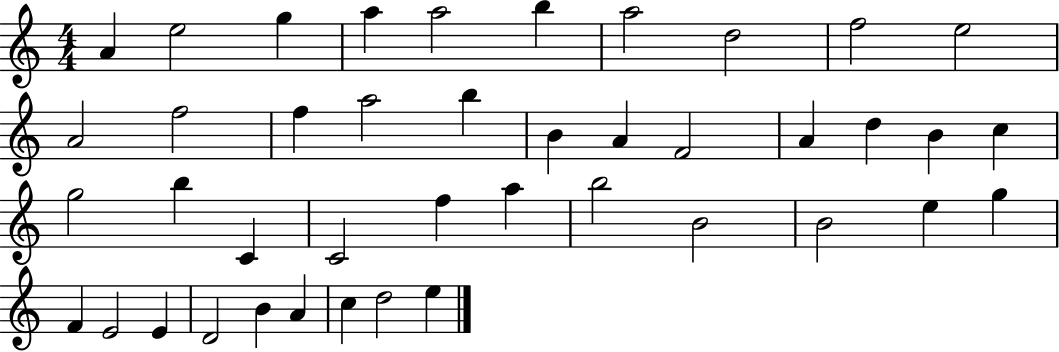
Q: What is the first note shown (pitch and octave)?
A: A4